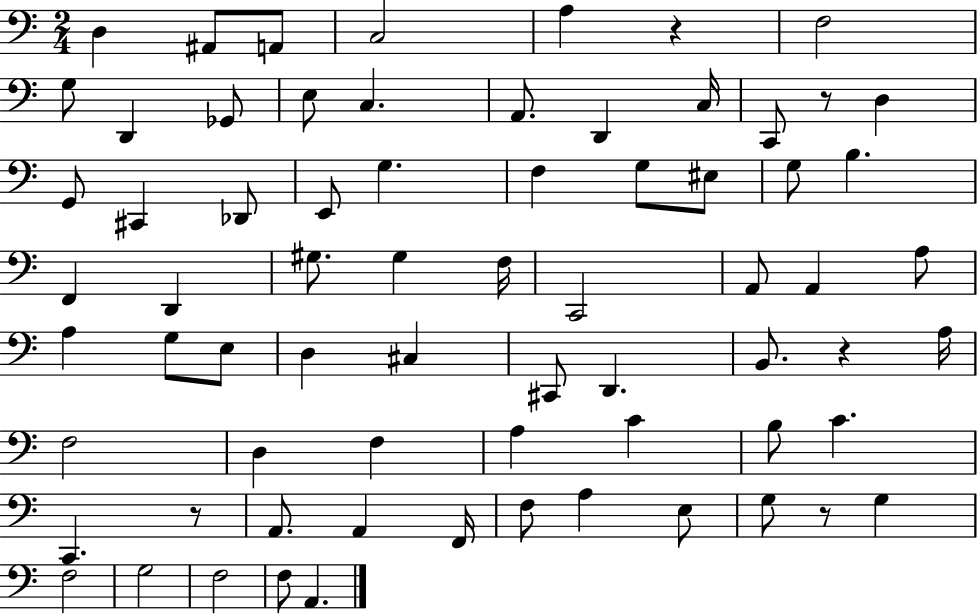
{
  \clef bass
  \numericTimeSignature
  \time 2/4
  \key c \major
  d4 ais,8 a,8 | c2 | a4 r4 | f2 | \break g8 d,4 ges,8 | e8 c4. | a,8. d,4 c16 | c,8 r8 d4 | \break g,8 cis,4 des,8 | e,8 g4. | f4 g8 eis8 | g8 b4. | \break f,4 d,4 | gis8. gis4 f16 | c,2 | a,8 a,4 a8 | \break a4 g8 e8 | d4 cis4 | cis,8 d,4. | b,8. r4 a16 | \break f2 | d4 f4 | a4 c'4 | b8 c'4. | \break c,4. r8 | a,8. a,4 f,16 | f8 a4 e8 | g8 r8 g4 | \break f2 | g2 | f2 | f8 a,4. | \break \bar "|."
}